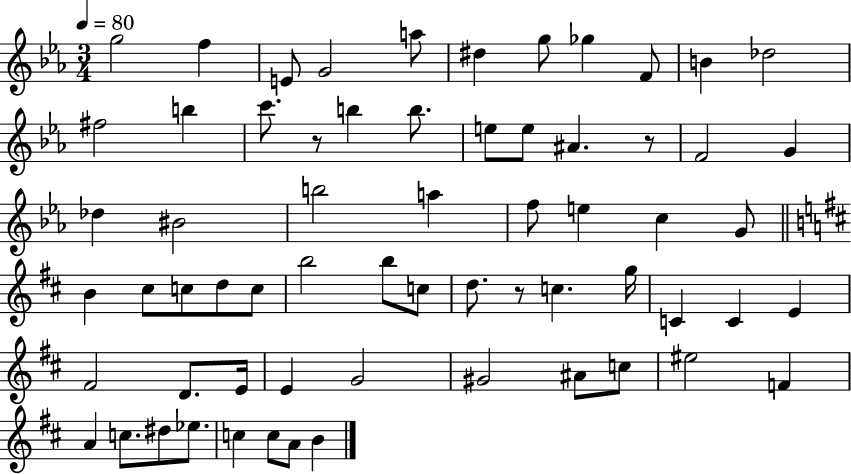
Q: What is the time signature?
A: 3/4